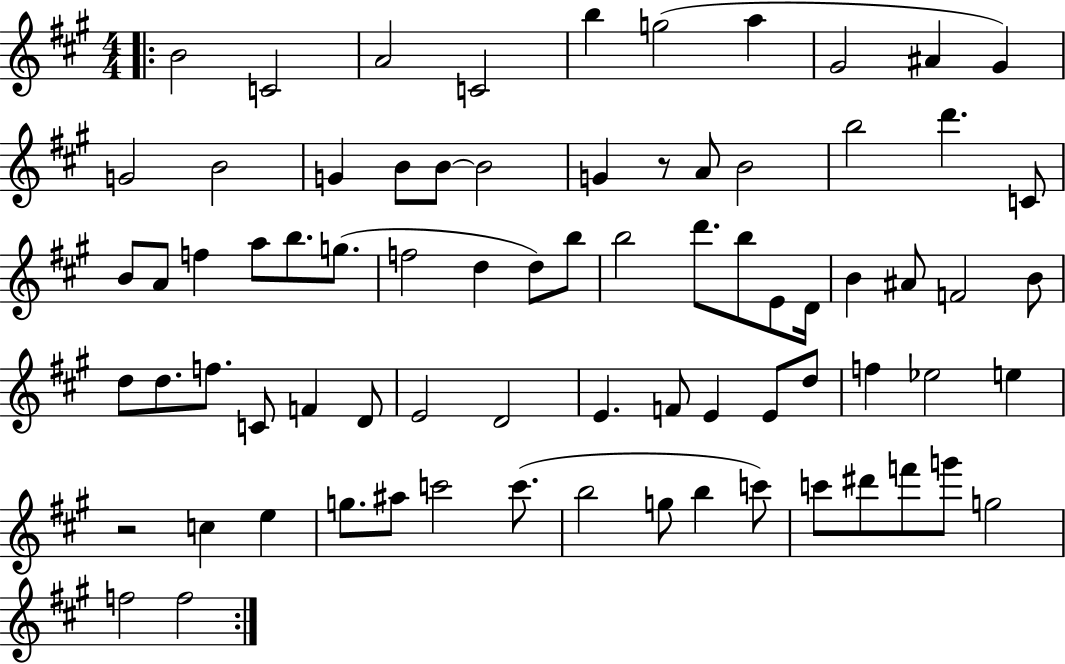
B4/h C4/h A4/h C4/h B5/q G5/h A5/q G#4/h A#4/q G#4/q G4/h B4/h G4/q B4/e B4/e B4/h G4/q R/e A4/e B4/h B5/h D6/q. C4/e B4/e A4/e F5/q A5/e B5/e. G5/e. F5/h D5/q D5/e B5/e B5/h D6/e. B5/e E4/e D4/s B4/q A#4/e F4/h B4/e D5/e D5/e. F5/e. C4/e F4/q D4/e E4/h D4/h E4/q. F4/e E4/q E4/e D5/e F5/q Eb5/h E5/q R/h C5/q E5/q G5/e. A#5/e C6/h C6/e. B5/h G5/e B5/q C6/e C6/e D#6/e F6/e G6/e G5/h F5/h F5/h